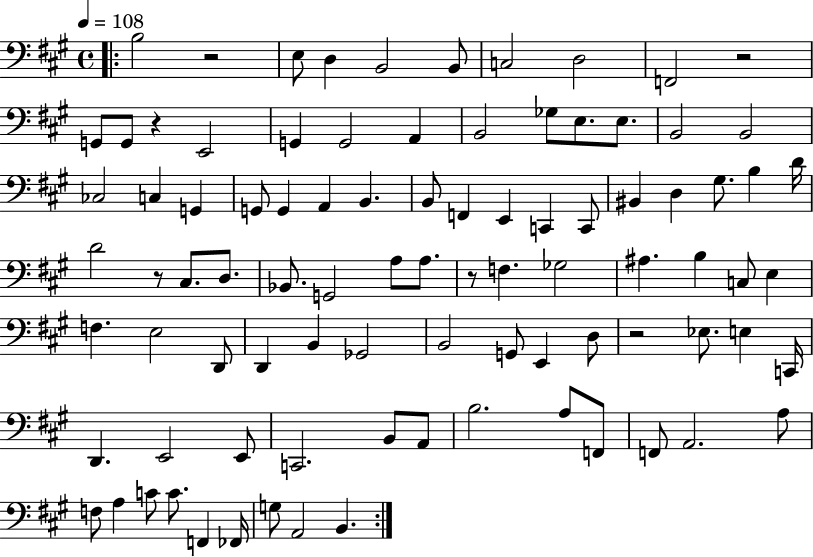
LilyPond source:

{
  \clef bass
  \time 4/4
  \defaultTimeSignature
  \key a \major
  \tempo 4 = 108
  \repeat volta 2 { \bar ".|:" b2 r2 | e8 d4 b,2 b,8 | c2 d2 | f,2 r2 | \break g,8 g,8 r4 e,2 | g,4 g,2 a,4 | b,2 ges8 e8. e8. | b,2 b,2 | \break ces2 c4 g,4 | g,8 g,4 a,4 b,4. | b,8 f,4 e,4 c,4 c,8 | bis,4 d4 gis8. b4 d'16 | \break d'2 r8 cis8. d8. | bes,8. g,2 a8 a8. | r8 f4. ges2 | ais4. b4 c8 e4 | \break f4. e2 d,8 | d,4 b,4 ges,2 | b,2 g,8 e,4 d8 | r2 ees8. e4 c,16 | \break d,4. e,2 e,8 | c,2. b,8 a,8 | b2. a8 f,8 | f,8 a,2. a8 | \break f8 a4 c'8 c'8. f,4 fes,16 | g8 a,2 b,4. | }
}